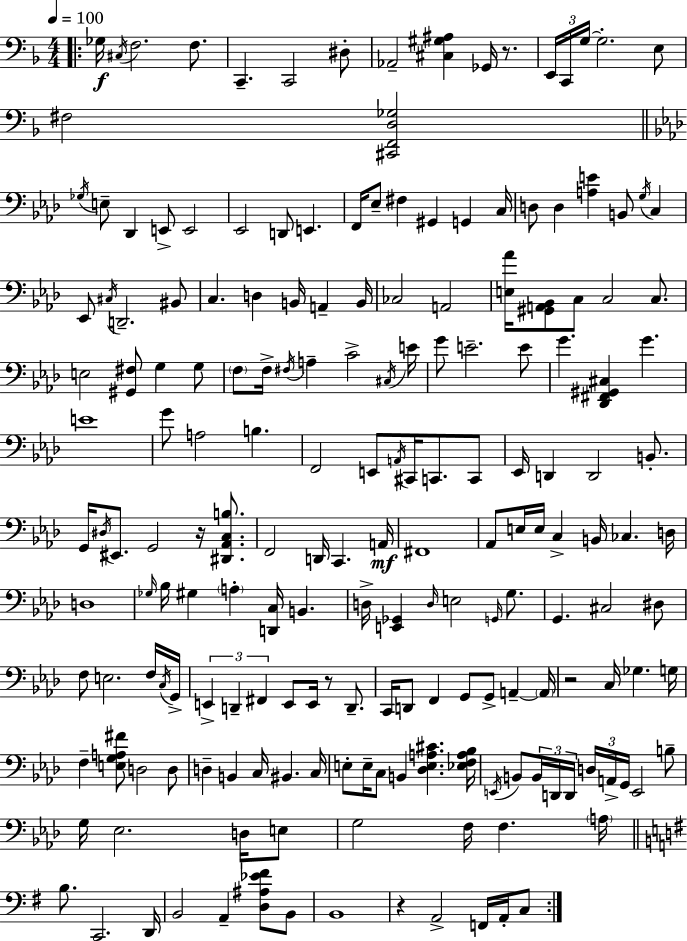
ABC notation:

X:1
T:
M:4/4
L:1/8
Q:1/4=100
K:F clef=bass
|: !f!_G,/2 {/^C,/2} F,6 F,3/2 | !tenuto!C,,3 C,,4 .^D, | !tenuto!_A,,4 [^C,^G,^A,]2 _G,,/2 z3/2 | (3E,,/2 C,,/2 G,/2- .G,6 E, |
^F,4 [^C,,=F,,D,_G,]4 ||
K:Fm clef=bass
{/_G,/2} !tenuto!=E, D,,2 !accent!=E,, =E,,4 | E,,4 =D,, =E,,3 | F,,/2 !tenuto!E, ^F,2 ^G,,2 =G,,2 C,/2 | =D, =D,2 [=A,=E]2 =B,, {/G,/2} C,2 |
E,, {/^C,/2} !tenuto!=D,,6 ^B,, | C,3 =D,2 =B,,/2 !tenuto!=A,,2 =B,,/2 | _C,4 =A,,4 | [=E,A]/2 [^G,,=A,,B,,] C, C,4 C,3/2 |
=E,4 [^G,,^F,] =G,2 =G, | F, !accent!F,/2 {/^F,/2} !tenuto!=A,2 !accent!C4 {/^C,/2} =E/2 | G !tenuto!=E6 =E | G3 [D,,^F,,^G,,^C,]2 =G3 |
=E8 | G =A,4 =B,3 | F,,4 =E,, {/=A,,/2} ^C,,/2 =C,,3/2 =C,, | E,,/2 =D,,2 =D,,4 .=B,,3/2 |
G,,/2 {/^D,/2} ^E,,3/2 G,,4 z/2 [^D,,A,,C,=B,]3/2 | F,,4 =D,,/2 C,,3 !mf!=A,,/2 | ^F,,8 | A,, =E,/2 =E,/2 !accent!C,2 =B,,/2 _C,3 =D,/2 |
=D,8 | {_G,/2} B,/2 ^G,2 .=A,2 [=D,,C,]/2 =B,,3 | !accent!=D,/2 [=E,,_G,,]2 {=D,/2} =E,4 {=G,,/2} =G,3/2 | G,,3 ^C,4 ^D, |
F, =E,6 F,/2 {/C,/2} !accent!G,,/2 | (3!accent!=E,,2 !tenuto!=D,,2 ^F,,2 =E,, =E,,/2 z !tenuto!=D,,3/2 | C,,/2 =D,, F,,2 G,, !accent!G,, !tenuto!=A,,2- =A,,/2 | z4 C,/2 _G,3 =G,/2 |
!tenuto!F,2 [=E,G,=A,^F] =D,4 =D, | !tenuto!=D,2 =B,,2 C,/2 ^B,,3 C,/2 | .=E, !tenuto!=E,/2 C, =B,,2 [D,=E,=A,^C]3 [_E,F,=A,_B,]/2 | {/=E,,/2} =B,, (3=B,,/2 =D,,/2 =D,,/2 (3=D,/2 !accent!=A,,/2 G,,/2 =E,,4 !tenuto!=B, |
G,/2 E,6 =D,/2 =E, | G,4 F,/2 F,3 =A,/2 ||
K:G clef=bass
B,3/2 C,,6 D,,/2 | B,,4 !tenuto!A,,2 [D,^A,_EF] B,, | B,,8 | z2 !accent!A,,4 =F,,/2 .A,,/2 C, :|